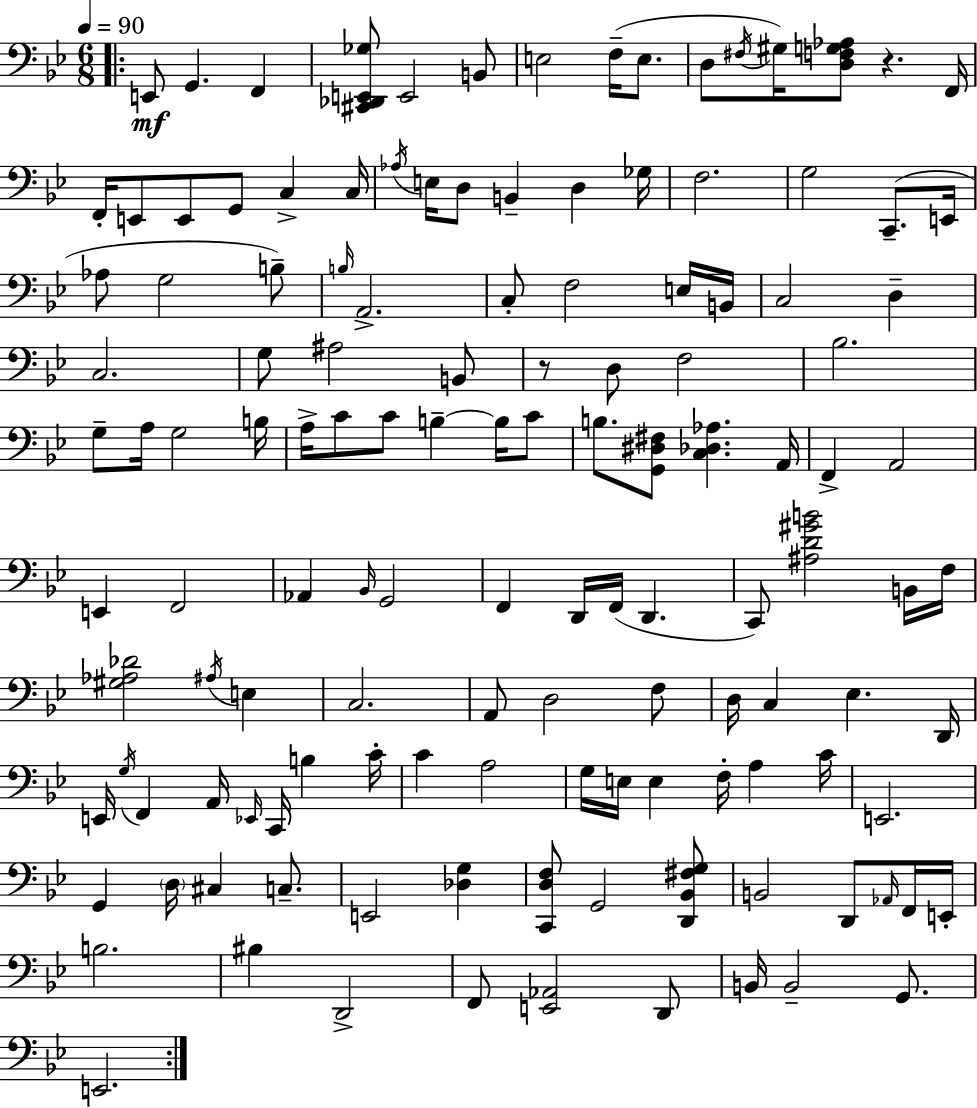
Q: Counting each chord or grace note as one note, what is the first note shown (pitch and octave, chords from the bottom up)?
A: E2